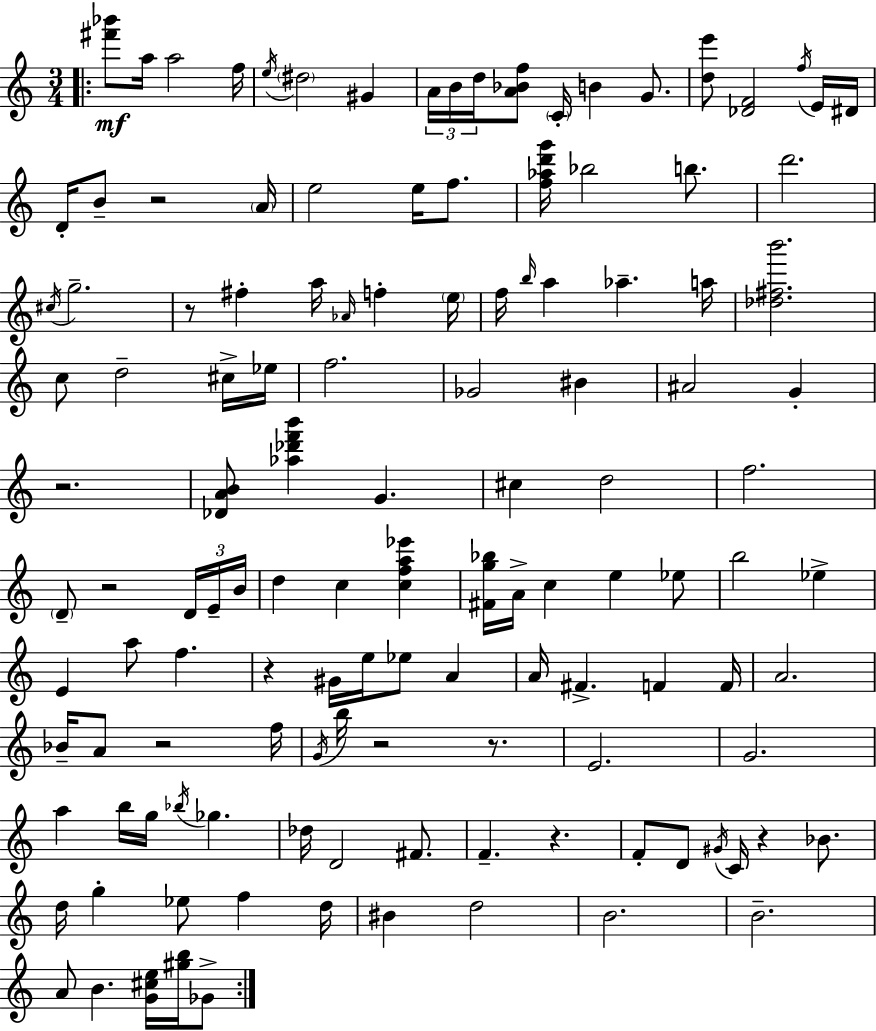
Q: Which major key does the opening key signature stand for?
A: C major